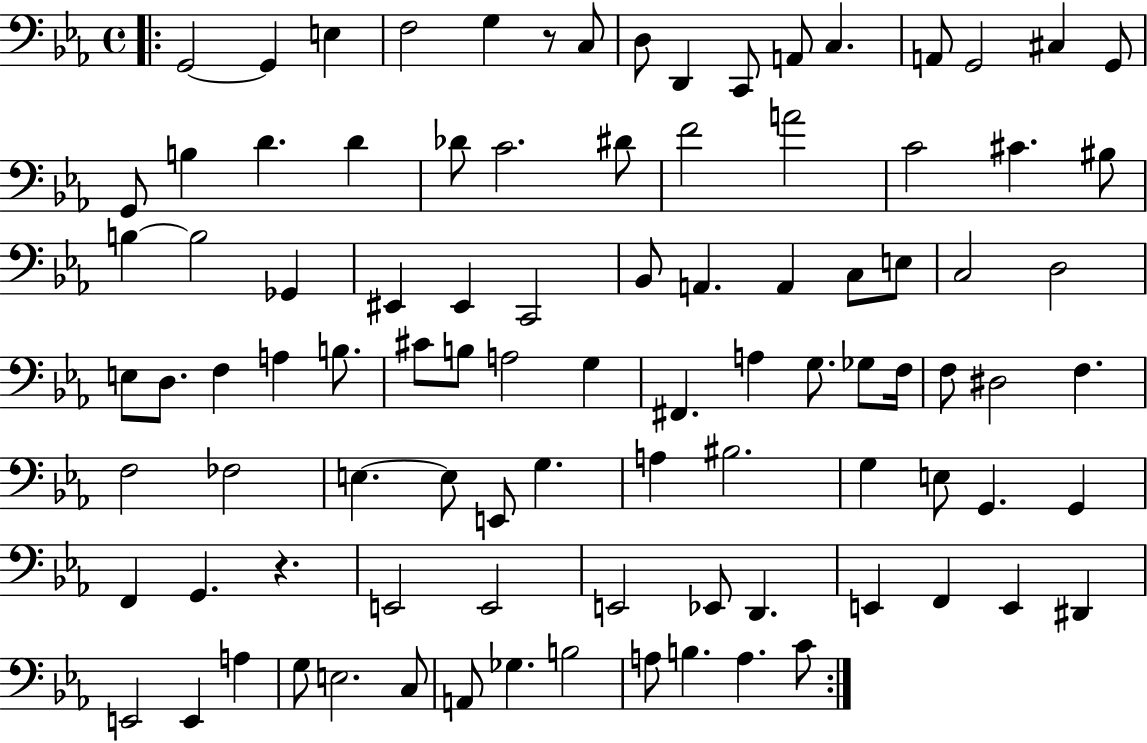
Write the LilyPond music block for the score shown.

{
  \clef bass
  \time 4/4
  \defaultTimeSignature
  \key ees \major
  \repeat volta 2 { \bar ".|:" g,2~ g,4 e4 | f2 g4 r8 c8 | d8 d,4 c,8 a,8 c4. | a,8 g,2 cis4 g,8 | \break g,8 b4 d'4. d'4 | des'8 c'2. dis'8 | f'2 a'2 | c'2 cis'4. bis8 | \break b4~ b2 ges,4 | eis,4 eis,4 c,2 | bes,8 a,4. a,4 c8 e8 | c2 d2 | \break e8 d8. f4 a4 b8. | cis'8 b8 a2 g4 | fis,4. a4 g8. ges8 f16 | f8 dis2 f4. | \break f2 fes2 | e4.~ e8 e,8 g4. | a4 bis2. | g4 e8 g,4. g,4 | \break f,4 g,4. r4. | e,2 e,2 | e,2 ees,8 d,4. | e,4 f,4 e,4 dis,4 | \break e,2 e,4 a4 | g8 e2. c8 | a,8 ges4. b2 | a8 b4. a4. c'8 | \break }
}